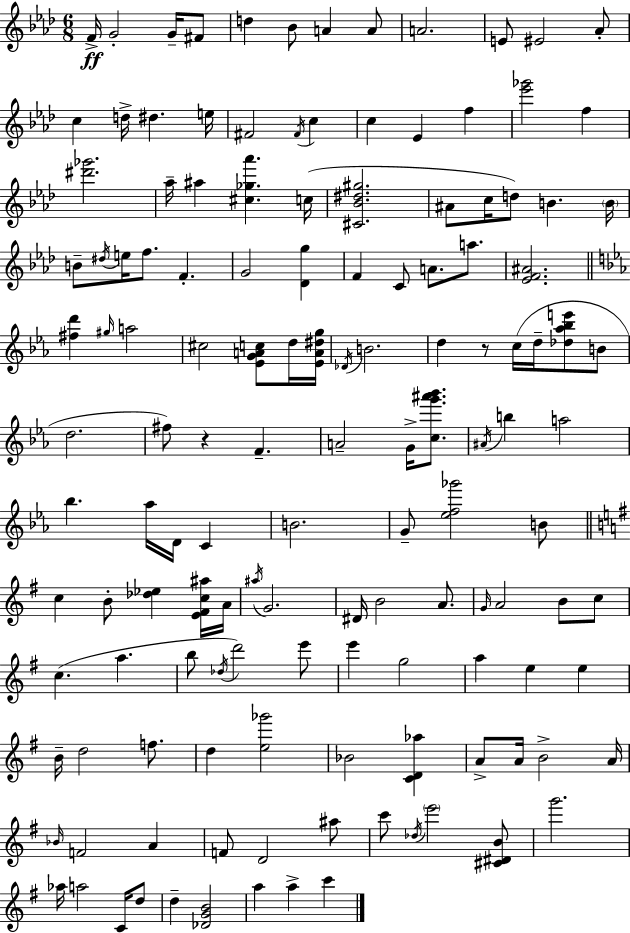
F4/s G4/h G4/s F#4/e D5/q Bb4/e A4/q A4/e A4/h. E4/e E#4/h Ab4/e C5/q D5/s D#5/q. E5/s F#4/h {F#4/s} C5/q C5/q Eb4/q F5/q [Eb6,Gb6]/h F5/q [D#6,Gb6]/h. Ab5/s A#5/q [C#5,Gb5,Ab6]/q. C5/s [C#4,Bb4,D#5,G#5]/h. A#4/e C5/s D5/e B4/q. B4/s B4/e {D#5/s} E5/s F5/e. F4/q. G4/h [Db4,G5]/q F4/q C4/e A4/e. A5/e. [Eb4,F4,A#4]/h. [F#5,D6]/q {G#5/s} A5/h C#5/h [Eb4,G4,A4,C5]/e D5/s [Eb4,A4,D#5,G5]/s {Db4/s} B4/h. D5/q R/e C5/s D5/s [Db5,Ab5,Bb5,E6]/e B4/e D5/h. F#5/e R/q F4/q. A4/h G4/s [C5,G6,A#6,Bb6]/e. {A#4/s} B5/q A5/h Bb5/q. Ab5/s D4/s C4/q B4/h. G4/e [Eb5,F5,Gb6]/h B4/e C5/q B4/e [Db5,Eb5]/q [E4,F#4,C5,A#5]/s A4/s {A#5/s} G4/h. D#4/s B4/h A4/e. {G4/s} A4/h B4/e C5/e C5/q. A5/q. B5/e {Db5/s} D6/h E6/e E6/q G5/h A5/q E5/q E5/q B4/s D5/h F5/e. D5/q [E5,Gb6]/h Bb4/h [C4,D4,Ab5]/q A4/e A4/s B4/h A4/s {Bb4/s} F4/h A4/q F4/e D4/h A#5/e C6/e {Db5/s} E6/h [C#4,D#4,B4]/e G6/h. Ab5/s A5/h C4/s D5/e D5/q [Db4,G4,B4]/h A5/q A5/q C6/q